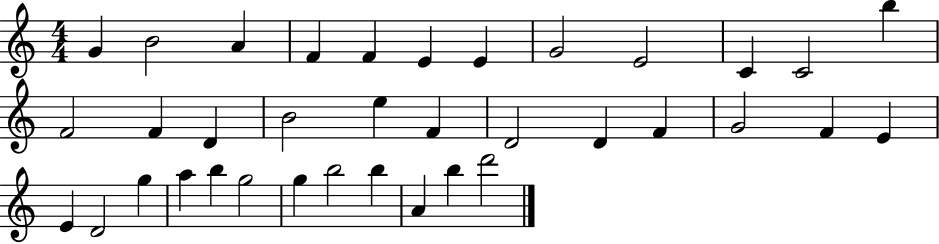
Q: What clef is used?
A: treble